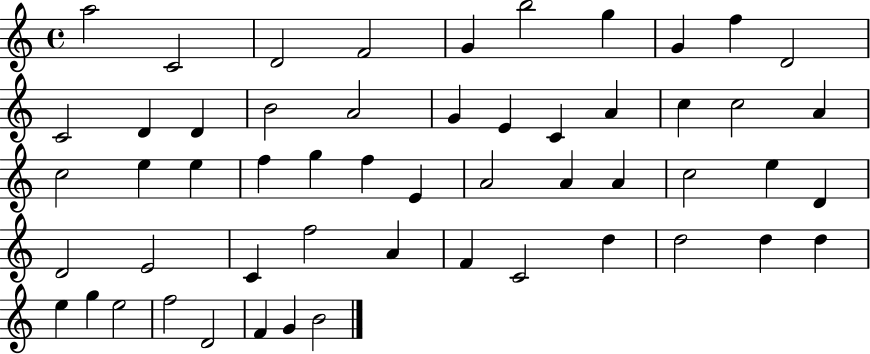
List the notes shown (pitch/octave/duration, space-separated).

A5/h C4/h D4/h F4/h G4/q B5/h G5/q G4/q F5/q D4/h C4/h D4/q D4/q B4/h A4/h G4/q E4/q C4/q A4/q C5/q C5/h A4/q C5/h E5/q E5/q F5/q G5/q F5/q E4/q A4/h A4/q A4/q C5/h E5/q D4/q D4/h E4/h C4/q F5/h A4/q F4/q C4/h D5/q D5/h D5/q D5/q E5/q G5/q E5/h F5/h D4/h F4/q G4/q B4/h